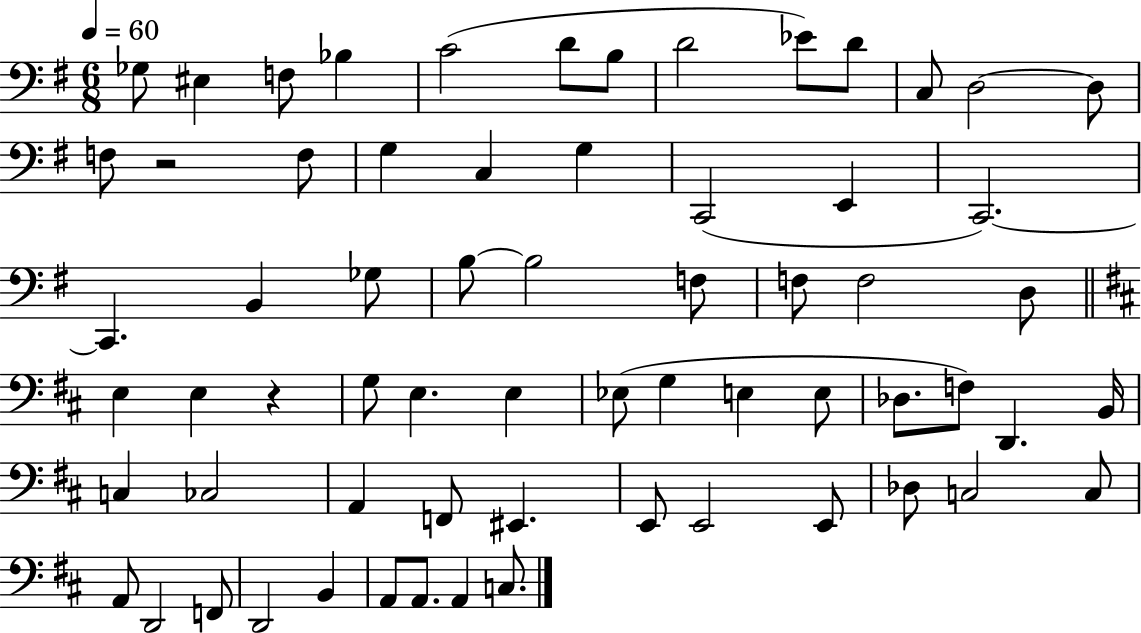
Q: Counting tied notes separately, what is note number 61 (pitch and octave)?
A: A2